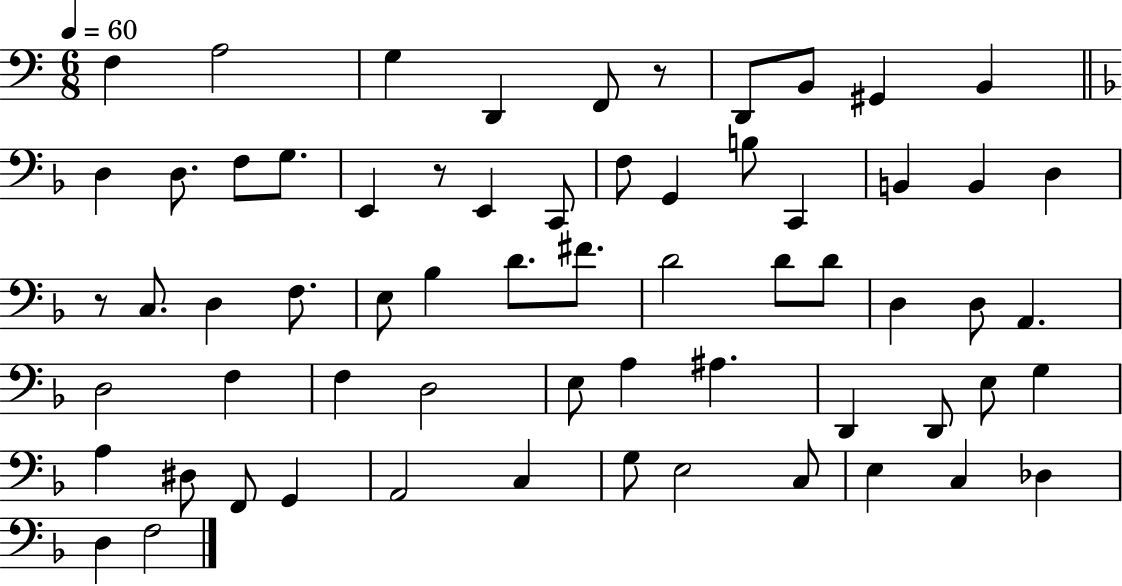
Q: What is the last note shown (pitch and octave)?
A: F3